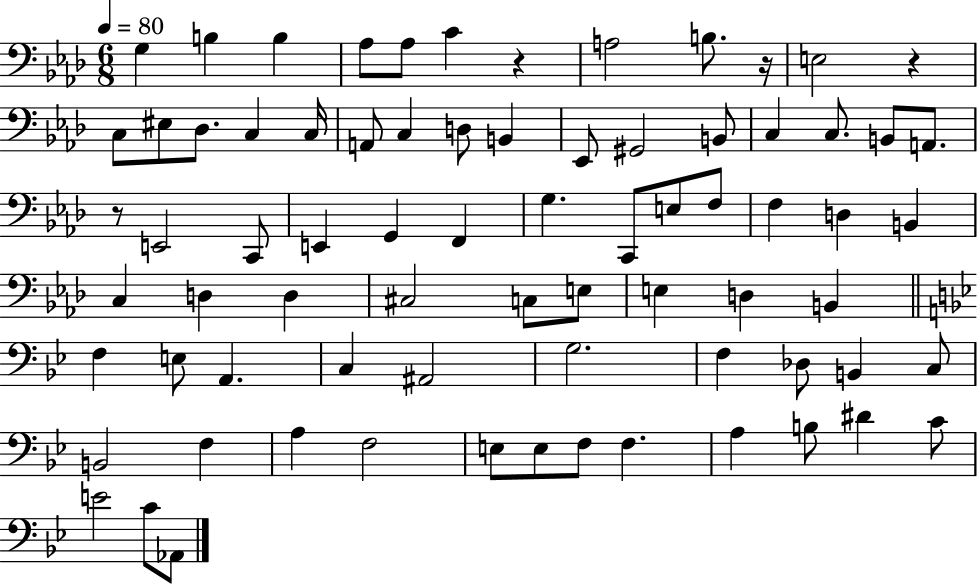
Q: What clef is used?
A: bass